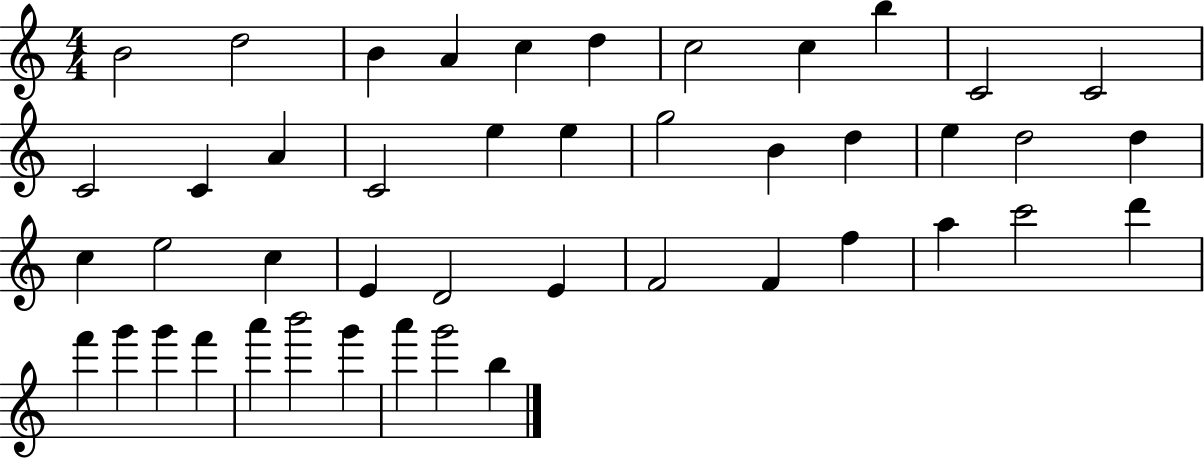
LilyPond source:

{
  \clef treble
  \numericTimeSignature
  \time 4/4
  \key c \major
  b'2 d''2 | b'4 a'4 c''4 d''4 | c''2 c''4 b''4 | c'2 c'2 | \break c'2 c'4 a'4 | c'2 e''4 e''4 | g''2 b'4 d''4 | e''4 d''2 d''4 | \break c''4 e''2 c''4 | e'4 d'2 e'4 | f'2 f'4 f''4 | a''4 c'''2 d'''4 | \break f'''4 g'''4 g'''4 f'''4 | a'''4 b'''2 g'''4 | a'''4 g'''2 b''4 | \bar "|."
}